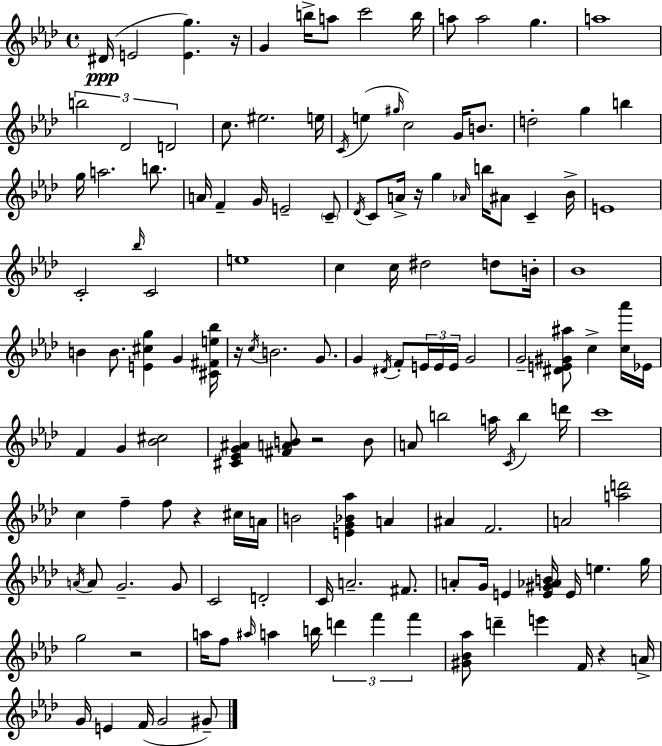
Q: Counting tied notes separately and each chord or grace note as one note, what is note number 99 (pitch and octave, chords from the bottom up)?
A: A4